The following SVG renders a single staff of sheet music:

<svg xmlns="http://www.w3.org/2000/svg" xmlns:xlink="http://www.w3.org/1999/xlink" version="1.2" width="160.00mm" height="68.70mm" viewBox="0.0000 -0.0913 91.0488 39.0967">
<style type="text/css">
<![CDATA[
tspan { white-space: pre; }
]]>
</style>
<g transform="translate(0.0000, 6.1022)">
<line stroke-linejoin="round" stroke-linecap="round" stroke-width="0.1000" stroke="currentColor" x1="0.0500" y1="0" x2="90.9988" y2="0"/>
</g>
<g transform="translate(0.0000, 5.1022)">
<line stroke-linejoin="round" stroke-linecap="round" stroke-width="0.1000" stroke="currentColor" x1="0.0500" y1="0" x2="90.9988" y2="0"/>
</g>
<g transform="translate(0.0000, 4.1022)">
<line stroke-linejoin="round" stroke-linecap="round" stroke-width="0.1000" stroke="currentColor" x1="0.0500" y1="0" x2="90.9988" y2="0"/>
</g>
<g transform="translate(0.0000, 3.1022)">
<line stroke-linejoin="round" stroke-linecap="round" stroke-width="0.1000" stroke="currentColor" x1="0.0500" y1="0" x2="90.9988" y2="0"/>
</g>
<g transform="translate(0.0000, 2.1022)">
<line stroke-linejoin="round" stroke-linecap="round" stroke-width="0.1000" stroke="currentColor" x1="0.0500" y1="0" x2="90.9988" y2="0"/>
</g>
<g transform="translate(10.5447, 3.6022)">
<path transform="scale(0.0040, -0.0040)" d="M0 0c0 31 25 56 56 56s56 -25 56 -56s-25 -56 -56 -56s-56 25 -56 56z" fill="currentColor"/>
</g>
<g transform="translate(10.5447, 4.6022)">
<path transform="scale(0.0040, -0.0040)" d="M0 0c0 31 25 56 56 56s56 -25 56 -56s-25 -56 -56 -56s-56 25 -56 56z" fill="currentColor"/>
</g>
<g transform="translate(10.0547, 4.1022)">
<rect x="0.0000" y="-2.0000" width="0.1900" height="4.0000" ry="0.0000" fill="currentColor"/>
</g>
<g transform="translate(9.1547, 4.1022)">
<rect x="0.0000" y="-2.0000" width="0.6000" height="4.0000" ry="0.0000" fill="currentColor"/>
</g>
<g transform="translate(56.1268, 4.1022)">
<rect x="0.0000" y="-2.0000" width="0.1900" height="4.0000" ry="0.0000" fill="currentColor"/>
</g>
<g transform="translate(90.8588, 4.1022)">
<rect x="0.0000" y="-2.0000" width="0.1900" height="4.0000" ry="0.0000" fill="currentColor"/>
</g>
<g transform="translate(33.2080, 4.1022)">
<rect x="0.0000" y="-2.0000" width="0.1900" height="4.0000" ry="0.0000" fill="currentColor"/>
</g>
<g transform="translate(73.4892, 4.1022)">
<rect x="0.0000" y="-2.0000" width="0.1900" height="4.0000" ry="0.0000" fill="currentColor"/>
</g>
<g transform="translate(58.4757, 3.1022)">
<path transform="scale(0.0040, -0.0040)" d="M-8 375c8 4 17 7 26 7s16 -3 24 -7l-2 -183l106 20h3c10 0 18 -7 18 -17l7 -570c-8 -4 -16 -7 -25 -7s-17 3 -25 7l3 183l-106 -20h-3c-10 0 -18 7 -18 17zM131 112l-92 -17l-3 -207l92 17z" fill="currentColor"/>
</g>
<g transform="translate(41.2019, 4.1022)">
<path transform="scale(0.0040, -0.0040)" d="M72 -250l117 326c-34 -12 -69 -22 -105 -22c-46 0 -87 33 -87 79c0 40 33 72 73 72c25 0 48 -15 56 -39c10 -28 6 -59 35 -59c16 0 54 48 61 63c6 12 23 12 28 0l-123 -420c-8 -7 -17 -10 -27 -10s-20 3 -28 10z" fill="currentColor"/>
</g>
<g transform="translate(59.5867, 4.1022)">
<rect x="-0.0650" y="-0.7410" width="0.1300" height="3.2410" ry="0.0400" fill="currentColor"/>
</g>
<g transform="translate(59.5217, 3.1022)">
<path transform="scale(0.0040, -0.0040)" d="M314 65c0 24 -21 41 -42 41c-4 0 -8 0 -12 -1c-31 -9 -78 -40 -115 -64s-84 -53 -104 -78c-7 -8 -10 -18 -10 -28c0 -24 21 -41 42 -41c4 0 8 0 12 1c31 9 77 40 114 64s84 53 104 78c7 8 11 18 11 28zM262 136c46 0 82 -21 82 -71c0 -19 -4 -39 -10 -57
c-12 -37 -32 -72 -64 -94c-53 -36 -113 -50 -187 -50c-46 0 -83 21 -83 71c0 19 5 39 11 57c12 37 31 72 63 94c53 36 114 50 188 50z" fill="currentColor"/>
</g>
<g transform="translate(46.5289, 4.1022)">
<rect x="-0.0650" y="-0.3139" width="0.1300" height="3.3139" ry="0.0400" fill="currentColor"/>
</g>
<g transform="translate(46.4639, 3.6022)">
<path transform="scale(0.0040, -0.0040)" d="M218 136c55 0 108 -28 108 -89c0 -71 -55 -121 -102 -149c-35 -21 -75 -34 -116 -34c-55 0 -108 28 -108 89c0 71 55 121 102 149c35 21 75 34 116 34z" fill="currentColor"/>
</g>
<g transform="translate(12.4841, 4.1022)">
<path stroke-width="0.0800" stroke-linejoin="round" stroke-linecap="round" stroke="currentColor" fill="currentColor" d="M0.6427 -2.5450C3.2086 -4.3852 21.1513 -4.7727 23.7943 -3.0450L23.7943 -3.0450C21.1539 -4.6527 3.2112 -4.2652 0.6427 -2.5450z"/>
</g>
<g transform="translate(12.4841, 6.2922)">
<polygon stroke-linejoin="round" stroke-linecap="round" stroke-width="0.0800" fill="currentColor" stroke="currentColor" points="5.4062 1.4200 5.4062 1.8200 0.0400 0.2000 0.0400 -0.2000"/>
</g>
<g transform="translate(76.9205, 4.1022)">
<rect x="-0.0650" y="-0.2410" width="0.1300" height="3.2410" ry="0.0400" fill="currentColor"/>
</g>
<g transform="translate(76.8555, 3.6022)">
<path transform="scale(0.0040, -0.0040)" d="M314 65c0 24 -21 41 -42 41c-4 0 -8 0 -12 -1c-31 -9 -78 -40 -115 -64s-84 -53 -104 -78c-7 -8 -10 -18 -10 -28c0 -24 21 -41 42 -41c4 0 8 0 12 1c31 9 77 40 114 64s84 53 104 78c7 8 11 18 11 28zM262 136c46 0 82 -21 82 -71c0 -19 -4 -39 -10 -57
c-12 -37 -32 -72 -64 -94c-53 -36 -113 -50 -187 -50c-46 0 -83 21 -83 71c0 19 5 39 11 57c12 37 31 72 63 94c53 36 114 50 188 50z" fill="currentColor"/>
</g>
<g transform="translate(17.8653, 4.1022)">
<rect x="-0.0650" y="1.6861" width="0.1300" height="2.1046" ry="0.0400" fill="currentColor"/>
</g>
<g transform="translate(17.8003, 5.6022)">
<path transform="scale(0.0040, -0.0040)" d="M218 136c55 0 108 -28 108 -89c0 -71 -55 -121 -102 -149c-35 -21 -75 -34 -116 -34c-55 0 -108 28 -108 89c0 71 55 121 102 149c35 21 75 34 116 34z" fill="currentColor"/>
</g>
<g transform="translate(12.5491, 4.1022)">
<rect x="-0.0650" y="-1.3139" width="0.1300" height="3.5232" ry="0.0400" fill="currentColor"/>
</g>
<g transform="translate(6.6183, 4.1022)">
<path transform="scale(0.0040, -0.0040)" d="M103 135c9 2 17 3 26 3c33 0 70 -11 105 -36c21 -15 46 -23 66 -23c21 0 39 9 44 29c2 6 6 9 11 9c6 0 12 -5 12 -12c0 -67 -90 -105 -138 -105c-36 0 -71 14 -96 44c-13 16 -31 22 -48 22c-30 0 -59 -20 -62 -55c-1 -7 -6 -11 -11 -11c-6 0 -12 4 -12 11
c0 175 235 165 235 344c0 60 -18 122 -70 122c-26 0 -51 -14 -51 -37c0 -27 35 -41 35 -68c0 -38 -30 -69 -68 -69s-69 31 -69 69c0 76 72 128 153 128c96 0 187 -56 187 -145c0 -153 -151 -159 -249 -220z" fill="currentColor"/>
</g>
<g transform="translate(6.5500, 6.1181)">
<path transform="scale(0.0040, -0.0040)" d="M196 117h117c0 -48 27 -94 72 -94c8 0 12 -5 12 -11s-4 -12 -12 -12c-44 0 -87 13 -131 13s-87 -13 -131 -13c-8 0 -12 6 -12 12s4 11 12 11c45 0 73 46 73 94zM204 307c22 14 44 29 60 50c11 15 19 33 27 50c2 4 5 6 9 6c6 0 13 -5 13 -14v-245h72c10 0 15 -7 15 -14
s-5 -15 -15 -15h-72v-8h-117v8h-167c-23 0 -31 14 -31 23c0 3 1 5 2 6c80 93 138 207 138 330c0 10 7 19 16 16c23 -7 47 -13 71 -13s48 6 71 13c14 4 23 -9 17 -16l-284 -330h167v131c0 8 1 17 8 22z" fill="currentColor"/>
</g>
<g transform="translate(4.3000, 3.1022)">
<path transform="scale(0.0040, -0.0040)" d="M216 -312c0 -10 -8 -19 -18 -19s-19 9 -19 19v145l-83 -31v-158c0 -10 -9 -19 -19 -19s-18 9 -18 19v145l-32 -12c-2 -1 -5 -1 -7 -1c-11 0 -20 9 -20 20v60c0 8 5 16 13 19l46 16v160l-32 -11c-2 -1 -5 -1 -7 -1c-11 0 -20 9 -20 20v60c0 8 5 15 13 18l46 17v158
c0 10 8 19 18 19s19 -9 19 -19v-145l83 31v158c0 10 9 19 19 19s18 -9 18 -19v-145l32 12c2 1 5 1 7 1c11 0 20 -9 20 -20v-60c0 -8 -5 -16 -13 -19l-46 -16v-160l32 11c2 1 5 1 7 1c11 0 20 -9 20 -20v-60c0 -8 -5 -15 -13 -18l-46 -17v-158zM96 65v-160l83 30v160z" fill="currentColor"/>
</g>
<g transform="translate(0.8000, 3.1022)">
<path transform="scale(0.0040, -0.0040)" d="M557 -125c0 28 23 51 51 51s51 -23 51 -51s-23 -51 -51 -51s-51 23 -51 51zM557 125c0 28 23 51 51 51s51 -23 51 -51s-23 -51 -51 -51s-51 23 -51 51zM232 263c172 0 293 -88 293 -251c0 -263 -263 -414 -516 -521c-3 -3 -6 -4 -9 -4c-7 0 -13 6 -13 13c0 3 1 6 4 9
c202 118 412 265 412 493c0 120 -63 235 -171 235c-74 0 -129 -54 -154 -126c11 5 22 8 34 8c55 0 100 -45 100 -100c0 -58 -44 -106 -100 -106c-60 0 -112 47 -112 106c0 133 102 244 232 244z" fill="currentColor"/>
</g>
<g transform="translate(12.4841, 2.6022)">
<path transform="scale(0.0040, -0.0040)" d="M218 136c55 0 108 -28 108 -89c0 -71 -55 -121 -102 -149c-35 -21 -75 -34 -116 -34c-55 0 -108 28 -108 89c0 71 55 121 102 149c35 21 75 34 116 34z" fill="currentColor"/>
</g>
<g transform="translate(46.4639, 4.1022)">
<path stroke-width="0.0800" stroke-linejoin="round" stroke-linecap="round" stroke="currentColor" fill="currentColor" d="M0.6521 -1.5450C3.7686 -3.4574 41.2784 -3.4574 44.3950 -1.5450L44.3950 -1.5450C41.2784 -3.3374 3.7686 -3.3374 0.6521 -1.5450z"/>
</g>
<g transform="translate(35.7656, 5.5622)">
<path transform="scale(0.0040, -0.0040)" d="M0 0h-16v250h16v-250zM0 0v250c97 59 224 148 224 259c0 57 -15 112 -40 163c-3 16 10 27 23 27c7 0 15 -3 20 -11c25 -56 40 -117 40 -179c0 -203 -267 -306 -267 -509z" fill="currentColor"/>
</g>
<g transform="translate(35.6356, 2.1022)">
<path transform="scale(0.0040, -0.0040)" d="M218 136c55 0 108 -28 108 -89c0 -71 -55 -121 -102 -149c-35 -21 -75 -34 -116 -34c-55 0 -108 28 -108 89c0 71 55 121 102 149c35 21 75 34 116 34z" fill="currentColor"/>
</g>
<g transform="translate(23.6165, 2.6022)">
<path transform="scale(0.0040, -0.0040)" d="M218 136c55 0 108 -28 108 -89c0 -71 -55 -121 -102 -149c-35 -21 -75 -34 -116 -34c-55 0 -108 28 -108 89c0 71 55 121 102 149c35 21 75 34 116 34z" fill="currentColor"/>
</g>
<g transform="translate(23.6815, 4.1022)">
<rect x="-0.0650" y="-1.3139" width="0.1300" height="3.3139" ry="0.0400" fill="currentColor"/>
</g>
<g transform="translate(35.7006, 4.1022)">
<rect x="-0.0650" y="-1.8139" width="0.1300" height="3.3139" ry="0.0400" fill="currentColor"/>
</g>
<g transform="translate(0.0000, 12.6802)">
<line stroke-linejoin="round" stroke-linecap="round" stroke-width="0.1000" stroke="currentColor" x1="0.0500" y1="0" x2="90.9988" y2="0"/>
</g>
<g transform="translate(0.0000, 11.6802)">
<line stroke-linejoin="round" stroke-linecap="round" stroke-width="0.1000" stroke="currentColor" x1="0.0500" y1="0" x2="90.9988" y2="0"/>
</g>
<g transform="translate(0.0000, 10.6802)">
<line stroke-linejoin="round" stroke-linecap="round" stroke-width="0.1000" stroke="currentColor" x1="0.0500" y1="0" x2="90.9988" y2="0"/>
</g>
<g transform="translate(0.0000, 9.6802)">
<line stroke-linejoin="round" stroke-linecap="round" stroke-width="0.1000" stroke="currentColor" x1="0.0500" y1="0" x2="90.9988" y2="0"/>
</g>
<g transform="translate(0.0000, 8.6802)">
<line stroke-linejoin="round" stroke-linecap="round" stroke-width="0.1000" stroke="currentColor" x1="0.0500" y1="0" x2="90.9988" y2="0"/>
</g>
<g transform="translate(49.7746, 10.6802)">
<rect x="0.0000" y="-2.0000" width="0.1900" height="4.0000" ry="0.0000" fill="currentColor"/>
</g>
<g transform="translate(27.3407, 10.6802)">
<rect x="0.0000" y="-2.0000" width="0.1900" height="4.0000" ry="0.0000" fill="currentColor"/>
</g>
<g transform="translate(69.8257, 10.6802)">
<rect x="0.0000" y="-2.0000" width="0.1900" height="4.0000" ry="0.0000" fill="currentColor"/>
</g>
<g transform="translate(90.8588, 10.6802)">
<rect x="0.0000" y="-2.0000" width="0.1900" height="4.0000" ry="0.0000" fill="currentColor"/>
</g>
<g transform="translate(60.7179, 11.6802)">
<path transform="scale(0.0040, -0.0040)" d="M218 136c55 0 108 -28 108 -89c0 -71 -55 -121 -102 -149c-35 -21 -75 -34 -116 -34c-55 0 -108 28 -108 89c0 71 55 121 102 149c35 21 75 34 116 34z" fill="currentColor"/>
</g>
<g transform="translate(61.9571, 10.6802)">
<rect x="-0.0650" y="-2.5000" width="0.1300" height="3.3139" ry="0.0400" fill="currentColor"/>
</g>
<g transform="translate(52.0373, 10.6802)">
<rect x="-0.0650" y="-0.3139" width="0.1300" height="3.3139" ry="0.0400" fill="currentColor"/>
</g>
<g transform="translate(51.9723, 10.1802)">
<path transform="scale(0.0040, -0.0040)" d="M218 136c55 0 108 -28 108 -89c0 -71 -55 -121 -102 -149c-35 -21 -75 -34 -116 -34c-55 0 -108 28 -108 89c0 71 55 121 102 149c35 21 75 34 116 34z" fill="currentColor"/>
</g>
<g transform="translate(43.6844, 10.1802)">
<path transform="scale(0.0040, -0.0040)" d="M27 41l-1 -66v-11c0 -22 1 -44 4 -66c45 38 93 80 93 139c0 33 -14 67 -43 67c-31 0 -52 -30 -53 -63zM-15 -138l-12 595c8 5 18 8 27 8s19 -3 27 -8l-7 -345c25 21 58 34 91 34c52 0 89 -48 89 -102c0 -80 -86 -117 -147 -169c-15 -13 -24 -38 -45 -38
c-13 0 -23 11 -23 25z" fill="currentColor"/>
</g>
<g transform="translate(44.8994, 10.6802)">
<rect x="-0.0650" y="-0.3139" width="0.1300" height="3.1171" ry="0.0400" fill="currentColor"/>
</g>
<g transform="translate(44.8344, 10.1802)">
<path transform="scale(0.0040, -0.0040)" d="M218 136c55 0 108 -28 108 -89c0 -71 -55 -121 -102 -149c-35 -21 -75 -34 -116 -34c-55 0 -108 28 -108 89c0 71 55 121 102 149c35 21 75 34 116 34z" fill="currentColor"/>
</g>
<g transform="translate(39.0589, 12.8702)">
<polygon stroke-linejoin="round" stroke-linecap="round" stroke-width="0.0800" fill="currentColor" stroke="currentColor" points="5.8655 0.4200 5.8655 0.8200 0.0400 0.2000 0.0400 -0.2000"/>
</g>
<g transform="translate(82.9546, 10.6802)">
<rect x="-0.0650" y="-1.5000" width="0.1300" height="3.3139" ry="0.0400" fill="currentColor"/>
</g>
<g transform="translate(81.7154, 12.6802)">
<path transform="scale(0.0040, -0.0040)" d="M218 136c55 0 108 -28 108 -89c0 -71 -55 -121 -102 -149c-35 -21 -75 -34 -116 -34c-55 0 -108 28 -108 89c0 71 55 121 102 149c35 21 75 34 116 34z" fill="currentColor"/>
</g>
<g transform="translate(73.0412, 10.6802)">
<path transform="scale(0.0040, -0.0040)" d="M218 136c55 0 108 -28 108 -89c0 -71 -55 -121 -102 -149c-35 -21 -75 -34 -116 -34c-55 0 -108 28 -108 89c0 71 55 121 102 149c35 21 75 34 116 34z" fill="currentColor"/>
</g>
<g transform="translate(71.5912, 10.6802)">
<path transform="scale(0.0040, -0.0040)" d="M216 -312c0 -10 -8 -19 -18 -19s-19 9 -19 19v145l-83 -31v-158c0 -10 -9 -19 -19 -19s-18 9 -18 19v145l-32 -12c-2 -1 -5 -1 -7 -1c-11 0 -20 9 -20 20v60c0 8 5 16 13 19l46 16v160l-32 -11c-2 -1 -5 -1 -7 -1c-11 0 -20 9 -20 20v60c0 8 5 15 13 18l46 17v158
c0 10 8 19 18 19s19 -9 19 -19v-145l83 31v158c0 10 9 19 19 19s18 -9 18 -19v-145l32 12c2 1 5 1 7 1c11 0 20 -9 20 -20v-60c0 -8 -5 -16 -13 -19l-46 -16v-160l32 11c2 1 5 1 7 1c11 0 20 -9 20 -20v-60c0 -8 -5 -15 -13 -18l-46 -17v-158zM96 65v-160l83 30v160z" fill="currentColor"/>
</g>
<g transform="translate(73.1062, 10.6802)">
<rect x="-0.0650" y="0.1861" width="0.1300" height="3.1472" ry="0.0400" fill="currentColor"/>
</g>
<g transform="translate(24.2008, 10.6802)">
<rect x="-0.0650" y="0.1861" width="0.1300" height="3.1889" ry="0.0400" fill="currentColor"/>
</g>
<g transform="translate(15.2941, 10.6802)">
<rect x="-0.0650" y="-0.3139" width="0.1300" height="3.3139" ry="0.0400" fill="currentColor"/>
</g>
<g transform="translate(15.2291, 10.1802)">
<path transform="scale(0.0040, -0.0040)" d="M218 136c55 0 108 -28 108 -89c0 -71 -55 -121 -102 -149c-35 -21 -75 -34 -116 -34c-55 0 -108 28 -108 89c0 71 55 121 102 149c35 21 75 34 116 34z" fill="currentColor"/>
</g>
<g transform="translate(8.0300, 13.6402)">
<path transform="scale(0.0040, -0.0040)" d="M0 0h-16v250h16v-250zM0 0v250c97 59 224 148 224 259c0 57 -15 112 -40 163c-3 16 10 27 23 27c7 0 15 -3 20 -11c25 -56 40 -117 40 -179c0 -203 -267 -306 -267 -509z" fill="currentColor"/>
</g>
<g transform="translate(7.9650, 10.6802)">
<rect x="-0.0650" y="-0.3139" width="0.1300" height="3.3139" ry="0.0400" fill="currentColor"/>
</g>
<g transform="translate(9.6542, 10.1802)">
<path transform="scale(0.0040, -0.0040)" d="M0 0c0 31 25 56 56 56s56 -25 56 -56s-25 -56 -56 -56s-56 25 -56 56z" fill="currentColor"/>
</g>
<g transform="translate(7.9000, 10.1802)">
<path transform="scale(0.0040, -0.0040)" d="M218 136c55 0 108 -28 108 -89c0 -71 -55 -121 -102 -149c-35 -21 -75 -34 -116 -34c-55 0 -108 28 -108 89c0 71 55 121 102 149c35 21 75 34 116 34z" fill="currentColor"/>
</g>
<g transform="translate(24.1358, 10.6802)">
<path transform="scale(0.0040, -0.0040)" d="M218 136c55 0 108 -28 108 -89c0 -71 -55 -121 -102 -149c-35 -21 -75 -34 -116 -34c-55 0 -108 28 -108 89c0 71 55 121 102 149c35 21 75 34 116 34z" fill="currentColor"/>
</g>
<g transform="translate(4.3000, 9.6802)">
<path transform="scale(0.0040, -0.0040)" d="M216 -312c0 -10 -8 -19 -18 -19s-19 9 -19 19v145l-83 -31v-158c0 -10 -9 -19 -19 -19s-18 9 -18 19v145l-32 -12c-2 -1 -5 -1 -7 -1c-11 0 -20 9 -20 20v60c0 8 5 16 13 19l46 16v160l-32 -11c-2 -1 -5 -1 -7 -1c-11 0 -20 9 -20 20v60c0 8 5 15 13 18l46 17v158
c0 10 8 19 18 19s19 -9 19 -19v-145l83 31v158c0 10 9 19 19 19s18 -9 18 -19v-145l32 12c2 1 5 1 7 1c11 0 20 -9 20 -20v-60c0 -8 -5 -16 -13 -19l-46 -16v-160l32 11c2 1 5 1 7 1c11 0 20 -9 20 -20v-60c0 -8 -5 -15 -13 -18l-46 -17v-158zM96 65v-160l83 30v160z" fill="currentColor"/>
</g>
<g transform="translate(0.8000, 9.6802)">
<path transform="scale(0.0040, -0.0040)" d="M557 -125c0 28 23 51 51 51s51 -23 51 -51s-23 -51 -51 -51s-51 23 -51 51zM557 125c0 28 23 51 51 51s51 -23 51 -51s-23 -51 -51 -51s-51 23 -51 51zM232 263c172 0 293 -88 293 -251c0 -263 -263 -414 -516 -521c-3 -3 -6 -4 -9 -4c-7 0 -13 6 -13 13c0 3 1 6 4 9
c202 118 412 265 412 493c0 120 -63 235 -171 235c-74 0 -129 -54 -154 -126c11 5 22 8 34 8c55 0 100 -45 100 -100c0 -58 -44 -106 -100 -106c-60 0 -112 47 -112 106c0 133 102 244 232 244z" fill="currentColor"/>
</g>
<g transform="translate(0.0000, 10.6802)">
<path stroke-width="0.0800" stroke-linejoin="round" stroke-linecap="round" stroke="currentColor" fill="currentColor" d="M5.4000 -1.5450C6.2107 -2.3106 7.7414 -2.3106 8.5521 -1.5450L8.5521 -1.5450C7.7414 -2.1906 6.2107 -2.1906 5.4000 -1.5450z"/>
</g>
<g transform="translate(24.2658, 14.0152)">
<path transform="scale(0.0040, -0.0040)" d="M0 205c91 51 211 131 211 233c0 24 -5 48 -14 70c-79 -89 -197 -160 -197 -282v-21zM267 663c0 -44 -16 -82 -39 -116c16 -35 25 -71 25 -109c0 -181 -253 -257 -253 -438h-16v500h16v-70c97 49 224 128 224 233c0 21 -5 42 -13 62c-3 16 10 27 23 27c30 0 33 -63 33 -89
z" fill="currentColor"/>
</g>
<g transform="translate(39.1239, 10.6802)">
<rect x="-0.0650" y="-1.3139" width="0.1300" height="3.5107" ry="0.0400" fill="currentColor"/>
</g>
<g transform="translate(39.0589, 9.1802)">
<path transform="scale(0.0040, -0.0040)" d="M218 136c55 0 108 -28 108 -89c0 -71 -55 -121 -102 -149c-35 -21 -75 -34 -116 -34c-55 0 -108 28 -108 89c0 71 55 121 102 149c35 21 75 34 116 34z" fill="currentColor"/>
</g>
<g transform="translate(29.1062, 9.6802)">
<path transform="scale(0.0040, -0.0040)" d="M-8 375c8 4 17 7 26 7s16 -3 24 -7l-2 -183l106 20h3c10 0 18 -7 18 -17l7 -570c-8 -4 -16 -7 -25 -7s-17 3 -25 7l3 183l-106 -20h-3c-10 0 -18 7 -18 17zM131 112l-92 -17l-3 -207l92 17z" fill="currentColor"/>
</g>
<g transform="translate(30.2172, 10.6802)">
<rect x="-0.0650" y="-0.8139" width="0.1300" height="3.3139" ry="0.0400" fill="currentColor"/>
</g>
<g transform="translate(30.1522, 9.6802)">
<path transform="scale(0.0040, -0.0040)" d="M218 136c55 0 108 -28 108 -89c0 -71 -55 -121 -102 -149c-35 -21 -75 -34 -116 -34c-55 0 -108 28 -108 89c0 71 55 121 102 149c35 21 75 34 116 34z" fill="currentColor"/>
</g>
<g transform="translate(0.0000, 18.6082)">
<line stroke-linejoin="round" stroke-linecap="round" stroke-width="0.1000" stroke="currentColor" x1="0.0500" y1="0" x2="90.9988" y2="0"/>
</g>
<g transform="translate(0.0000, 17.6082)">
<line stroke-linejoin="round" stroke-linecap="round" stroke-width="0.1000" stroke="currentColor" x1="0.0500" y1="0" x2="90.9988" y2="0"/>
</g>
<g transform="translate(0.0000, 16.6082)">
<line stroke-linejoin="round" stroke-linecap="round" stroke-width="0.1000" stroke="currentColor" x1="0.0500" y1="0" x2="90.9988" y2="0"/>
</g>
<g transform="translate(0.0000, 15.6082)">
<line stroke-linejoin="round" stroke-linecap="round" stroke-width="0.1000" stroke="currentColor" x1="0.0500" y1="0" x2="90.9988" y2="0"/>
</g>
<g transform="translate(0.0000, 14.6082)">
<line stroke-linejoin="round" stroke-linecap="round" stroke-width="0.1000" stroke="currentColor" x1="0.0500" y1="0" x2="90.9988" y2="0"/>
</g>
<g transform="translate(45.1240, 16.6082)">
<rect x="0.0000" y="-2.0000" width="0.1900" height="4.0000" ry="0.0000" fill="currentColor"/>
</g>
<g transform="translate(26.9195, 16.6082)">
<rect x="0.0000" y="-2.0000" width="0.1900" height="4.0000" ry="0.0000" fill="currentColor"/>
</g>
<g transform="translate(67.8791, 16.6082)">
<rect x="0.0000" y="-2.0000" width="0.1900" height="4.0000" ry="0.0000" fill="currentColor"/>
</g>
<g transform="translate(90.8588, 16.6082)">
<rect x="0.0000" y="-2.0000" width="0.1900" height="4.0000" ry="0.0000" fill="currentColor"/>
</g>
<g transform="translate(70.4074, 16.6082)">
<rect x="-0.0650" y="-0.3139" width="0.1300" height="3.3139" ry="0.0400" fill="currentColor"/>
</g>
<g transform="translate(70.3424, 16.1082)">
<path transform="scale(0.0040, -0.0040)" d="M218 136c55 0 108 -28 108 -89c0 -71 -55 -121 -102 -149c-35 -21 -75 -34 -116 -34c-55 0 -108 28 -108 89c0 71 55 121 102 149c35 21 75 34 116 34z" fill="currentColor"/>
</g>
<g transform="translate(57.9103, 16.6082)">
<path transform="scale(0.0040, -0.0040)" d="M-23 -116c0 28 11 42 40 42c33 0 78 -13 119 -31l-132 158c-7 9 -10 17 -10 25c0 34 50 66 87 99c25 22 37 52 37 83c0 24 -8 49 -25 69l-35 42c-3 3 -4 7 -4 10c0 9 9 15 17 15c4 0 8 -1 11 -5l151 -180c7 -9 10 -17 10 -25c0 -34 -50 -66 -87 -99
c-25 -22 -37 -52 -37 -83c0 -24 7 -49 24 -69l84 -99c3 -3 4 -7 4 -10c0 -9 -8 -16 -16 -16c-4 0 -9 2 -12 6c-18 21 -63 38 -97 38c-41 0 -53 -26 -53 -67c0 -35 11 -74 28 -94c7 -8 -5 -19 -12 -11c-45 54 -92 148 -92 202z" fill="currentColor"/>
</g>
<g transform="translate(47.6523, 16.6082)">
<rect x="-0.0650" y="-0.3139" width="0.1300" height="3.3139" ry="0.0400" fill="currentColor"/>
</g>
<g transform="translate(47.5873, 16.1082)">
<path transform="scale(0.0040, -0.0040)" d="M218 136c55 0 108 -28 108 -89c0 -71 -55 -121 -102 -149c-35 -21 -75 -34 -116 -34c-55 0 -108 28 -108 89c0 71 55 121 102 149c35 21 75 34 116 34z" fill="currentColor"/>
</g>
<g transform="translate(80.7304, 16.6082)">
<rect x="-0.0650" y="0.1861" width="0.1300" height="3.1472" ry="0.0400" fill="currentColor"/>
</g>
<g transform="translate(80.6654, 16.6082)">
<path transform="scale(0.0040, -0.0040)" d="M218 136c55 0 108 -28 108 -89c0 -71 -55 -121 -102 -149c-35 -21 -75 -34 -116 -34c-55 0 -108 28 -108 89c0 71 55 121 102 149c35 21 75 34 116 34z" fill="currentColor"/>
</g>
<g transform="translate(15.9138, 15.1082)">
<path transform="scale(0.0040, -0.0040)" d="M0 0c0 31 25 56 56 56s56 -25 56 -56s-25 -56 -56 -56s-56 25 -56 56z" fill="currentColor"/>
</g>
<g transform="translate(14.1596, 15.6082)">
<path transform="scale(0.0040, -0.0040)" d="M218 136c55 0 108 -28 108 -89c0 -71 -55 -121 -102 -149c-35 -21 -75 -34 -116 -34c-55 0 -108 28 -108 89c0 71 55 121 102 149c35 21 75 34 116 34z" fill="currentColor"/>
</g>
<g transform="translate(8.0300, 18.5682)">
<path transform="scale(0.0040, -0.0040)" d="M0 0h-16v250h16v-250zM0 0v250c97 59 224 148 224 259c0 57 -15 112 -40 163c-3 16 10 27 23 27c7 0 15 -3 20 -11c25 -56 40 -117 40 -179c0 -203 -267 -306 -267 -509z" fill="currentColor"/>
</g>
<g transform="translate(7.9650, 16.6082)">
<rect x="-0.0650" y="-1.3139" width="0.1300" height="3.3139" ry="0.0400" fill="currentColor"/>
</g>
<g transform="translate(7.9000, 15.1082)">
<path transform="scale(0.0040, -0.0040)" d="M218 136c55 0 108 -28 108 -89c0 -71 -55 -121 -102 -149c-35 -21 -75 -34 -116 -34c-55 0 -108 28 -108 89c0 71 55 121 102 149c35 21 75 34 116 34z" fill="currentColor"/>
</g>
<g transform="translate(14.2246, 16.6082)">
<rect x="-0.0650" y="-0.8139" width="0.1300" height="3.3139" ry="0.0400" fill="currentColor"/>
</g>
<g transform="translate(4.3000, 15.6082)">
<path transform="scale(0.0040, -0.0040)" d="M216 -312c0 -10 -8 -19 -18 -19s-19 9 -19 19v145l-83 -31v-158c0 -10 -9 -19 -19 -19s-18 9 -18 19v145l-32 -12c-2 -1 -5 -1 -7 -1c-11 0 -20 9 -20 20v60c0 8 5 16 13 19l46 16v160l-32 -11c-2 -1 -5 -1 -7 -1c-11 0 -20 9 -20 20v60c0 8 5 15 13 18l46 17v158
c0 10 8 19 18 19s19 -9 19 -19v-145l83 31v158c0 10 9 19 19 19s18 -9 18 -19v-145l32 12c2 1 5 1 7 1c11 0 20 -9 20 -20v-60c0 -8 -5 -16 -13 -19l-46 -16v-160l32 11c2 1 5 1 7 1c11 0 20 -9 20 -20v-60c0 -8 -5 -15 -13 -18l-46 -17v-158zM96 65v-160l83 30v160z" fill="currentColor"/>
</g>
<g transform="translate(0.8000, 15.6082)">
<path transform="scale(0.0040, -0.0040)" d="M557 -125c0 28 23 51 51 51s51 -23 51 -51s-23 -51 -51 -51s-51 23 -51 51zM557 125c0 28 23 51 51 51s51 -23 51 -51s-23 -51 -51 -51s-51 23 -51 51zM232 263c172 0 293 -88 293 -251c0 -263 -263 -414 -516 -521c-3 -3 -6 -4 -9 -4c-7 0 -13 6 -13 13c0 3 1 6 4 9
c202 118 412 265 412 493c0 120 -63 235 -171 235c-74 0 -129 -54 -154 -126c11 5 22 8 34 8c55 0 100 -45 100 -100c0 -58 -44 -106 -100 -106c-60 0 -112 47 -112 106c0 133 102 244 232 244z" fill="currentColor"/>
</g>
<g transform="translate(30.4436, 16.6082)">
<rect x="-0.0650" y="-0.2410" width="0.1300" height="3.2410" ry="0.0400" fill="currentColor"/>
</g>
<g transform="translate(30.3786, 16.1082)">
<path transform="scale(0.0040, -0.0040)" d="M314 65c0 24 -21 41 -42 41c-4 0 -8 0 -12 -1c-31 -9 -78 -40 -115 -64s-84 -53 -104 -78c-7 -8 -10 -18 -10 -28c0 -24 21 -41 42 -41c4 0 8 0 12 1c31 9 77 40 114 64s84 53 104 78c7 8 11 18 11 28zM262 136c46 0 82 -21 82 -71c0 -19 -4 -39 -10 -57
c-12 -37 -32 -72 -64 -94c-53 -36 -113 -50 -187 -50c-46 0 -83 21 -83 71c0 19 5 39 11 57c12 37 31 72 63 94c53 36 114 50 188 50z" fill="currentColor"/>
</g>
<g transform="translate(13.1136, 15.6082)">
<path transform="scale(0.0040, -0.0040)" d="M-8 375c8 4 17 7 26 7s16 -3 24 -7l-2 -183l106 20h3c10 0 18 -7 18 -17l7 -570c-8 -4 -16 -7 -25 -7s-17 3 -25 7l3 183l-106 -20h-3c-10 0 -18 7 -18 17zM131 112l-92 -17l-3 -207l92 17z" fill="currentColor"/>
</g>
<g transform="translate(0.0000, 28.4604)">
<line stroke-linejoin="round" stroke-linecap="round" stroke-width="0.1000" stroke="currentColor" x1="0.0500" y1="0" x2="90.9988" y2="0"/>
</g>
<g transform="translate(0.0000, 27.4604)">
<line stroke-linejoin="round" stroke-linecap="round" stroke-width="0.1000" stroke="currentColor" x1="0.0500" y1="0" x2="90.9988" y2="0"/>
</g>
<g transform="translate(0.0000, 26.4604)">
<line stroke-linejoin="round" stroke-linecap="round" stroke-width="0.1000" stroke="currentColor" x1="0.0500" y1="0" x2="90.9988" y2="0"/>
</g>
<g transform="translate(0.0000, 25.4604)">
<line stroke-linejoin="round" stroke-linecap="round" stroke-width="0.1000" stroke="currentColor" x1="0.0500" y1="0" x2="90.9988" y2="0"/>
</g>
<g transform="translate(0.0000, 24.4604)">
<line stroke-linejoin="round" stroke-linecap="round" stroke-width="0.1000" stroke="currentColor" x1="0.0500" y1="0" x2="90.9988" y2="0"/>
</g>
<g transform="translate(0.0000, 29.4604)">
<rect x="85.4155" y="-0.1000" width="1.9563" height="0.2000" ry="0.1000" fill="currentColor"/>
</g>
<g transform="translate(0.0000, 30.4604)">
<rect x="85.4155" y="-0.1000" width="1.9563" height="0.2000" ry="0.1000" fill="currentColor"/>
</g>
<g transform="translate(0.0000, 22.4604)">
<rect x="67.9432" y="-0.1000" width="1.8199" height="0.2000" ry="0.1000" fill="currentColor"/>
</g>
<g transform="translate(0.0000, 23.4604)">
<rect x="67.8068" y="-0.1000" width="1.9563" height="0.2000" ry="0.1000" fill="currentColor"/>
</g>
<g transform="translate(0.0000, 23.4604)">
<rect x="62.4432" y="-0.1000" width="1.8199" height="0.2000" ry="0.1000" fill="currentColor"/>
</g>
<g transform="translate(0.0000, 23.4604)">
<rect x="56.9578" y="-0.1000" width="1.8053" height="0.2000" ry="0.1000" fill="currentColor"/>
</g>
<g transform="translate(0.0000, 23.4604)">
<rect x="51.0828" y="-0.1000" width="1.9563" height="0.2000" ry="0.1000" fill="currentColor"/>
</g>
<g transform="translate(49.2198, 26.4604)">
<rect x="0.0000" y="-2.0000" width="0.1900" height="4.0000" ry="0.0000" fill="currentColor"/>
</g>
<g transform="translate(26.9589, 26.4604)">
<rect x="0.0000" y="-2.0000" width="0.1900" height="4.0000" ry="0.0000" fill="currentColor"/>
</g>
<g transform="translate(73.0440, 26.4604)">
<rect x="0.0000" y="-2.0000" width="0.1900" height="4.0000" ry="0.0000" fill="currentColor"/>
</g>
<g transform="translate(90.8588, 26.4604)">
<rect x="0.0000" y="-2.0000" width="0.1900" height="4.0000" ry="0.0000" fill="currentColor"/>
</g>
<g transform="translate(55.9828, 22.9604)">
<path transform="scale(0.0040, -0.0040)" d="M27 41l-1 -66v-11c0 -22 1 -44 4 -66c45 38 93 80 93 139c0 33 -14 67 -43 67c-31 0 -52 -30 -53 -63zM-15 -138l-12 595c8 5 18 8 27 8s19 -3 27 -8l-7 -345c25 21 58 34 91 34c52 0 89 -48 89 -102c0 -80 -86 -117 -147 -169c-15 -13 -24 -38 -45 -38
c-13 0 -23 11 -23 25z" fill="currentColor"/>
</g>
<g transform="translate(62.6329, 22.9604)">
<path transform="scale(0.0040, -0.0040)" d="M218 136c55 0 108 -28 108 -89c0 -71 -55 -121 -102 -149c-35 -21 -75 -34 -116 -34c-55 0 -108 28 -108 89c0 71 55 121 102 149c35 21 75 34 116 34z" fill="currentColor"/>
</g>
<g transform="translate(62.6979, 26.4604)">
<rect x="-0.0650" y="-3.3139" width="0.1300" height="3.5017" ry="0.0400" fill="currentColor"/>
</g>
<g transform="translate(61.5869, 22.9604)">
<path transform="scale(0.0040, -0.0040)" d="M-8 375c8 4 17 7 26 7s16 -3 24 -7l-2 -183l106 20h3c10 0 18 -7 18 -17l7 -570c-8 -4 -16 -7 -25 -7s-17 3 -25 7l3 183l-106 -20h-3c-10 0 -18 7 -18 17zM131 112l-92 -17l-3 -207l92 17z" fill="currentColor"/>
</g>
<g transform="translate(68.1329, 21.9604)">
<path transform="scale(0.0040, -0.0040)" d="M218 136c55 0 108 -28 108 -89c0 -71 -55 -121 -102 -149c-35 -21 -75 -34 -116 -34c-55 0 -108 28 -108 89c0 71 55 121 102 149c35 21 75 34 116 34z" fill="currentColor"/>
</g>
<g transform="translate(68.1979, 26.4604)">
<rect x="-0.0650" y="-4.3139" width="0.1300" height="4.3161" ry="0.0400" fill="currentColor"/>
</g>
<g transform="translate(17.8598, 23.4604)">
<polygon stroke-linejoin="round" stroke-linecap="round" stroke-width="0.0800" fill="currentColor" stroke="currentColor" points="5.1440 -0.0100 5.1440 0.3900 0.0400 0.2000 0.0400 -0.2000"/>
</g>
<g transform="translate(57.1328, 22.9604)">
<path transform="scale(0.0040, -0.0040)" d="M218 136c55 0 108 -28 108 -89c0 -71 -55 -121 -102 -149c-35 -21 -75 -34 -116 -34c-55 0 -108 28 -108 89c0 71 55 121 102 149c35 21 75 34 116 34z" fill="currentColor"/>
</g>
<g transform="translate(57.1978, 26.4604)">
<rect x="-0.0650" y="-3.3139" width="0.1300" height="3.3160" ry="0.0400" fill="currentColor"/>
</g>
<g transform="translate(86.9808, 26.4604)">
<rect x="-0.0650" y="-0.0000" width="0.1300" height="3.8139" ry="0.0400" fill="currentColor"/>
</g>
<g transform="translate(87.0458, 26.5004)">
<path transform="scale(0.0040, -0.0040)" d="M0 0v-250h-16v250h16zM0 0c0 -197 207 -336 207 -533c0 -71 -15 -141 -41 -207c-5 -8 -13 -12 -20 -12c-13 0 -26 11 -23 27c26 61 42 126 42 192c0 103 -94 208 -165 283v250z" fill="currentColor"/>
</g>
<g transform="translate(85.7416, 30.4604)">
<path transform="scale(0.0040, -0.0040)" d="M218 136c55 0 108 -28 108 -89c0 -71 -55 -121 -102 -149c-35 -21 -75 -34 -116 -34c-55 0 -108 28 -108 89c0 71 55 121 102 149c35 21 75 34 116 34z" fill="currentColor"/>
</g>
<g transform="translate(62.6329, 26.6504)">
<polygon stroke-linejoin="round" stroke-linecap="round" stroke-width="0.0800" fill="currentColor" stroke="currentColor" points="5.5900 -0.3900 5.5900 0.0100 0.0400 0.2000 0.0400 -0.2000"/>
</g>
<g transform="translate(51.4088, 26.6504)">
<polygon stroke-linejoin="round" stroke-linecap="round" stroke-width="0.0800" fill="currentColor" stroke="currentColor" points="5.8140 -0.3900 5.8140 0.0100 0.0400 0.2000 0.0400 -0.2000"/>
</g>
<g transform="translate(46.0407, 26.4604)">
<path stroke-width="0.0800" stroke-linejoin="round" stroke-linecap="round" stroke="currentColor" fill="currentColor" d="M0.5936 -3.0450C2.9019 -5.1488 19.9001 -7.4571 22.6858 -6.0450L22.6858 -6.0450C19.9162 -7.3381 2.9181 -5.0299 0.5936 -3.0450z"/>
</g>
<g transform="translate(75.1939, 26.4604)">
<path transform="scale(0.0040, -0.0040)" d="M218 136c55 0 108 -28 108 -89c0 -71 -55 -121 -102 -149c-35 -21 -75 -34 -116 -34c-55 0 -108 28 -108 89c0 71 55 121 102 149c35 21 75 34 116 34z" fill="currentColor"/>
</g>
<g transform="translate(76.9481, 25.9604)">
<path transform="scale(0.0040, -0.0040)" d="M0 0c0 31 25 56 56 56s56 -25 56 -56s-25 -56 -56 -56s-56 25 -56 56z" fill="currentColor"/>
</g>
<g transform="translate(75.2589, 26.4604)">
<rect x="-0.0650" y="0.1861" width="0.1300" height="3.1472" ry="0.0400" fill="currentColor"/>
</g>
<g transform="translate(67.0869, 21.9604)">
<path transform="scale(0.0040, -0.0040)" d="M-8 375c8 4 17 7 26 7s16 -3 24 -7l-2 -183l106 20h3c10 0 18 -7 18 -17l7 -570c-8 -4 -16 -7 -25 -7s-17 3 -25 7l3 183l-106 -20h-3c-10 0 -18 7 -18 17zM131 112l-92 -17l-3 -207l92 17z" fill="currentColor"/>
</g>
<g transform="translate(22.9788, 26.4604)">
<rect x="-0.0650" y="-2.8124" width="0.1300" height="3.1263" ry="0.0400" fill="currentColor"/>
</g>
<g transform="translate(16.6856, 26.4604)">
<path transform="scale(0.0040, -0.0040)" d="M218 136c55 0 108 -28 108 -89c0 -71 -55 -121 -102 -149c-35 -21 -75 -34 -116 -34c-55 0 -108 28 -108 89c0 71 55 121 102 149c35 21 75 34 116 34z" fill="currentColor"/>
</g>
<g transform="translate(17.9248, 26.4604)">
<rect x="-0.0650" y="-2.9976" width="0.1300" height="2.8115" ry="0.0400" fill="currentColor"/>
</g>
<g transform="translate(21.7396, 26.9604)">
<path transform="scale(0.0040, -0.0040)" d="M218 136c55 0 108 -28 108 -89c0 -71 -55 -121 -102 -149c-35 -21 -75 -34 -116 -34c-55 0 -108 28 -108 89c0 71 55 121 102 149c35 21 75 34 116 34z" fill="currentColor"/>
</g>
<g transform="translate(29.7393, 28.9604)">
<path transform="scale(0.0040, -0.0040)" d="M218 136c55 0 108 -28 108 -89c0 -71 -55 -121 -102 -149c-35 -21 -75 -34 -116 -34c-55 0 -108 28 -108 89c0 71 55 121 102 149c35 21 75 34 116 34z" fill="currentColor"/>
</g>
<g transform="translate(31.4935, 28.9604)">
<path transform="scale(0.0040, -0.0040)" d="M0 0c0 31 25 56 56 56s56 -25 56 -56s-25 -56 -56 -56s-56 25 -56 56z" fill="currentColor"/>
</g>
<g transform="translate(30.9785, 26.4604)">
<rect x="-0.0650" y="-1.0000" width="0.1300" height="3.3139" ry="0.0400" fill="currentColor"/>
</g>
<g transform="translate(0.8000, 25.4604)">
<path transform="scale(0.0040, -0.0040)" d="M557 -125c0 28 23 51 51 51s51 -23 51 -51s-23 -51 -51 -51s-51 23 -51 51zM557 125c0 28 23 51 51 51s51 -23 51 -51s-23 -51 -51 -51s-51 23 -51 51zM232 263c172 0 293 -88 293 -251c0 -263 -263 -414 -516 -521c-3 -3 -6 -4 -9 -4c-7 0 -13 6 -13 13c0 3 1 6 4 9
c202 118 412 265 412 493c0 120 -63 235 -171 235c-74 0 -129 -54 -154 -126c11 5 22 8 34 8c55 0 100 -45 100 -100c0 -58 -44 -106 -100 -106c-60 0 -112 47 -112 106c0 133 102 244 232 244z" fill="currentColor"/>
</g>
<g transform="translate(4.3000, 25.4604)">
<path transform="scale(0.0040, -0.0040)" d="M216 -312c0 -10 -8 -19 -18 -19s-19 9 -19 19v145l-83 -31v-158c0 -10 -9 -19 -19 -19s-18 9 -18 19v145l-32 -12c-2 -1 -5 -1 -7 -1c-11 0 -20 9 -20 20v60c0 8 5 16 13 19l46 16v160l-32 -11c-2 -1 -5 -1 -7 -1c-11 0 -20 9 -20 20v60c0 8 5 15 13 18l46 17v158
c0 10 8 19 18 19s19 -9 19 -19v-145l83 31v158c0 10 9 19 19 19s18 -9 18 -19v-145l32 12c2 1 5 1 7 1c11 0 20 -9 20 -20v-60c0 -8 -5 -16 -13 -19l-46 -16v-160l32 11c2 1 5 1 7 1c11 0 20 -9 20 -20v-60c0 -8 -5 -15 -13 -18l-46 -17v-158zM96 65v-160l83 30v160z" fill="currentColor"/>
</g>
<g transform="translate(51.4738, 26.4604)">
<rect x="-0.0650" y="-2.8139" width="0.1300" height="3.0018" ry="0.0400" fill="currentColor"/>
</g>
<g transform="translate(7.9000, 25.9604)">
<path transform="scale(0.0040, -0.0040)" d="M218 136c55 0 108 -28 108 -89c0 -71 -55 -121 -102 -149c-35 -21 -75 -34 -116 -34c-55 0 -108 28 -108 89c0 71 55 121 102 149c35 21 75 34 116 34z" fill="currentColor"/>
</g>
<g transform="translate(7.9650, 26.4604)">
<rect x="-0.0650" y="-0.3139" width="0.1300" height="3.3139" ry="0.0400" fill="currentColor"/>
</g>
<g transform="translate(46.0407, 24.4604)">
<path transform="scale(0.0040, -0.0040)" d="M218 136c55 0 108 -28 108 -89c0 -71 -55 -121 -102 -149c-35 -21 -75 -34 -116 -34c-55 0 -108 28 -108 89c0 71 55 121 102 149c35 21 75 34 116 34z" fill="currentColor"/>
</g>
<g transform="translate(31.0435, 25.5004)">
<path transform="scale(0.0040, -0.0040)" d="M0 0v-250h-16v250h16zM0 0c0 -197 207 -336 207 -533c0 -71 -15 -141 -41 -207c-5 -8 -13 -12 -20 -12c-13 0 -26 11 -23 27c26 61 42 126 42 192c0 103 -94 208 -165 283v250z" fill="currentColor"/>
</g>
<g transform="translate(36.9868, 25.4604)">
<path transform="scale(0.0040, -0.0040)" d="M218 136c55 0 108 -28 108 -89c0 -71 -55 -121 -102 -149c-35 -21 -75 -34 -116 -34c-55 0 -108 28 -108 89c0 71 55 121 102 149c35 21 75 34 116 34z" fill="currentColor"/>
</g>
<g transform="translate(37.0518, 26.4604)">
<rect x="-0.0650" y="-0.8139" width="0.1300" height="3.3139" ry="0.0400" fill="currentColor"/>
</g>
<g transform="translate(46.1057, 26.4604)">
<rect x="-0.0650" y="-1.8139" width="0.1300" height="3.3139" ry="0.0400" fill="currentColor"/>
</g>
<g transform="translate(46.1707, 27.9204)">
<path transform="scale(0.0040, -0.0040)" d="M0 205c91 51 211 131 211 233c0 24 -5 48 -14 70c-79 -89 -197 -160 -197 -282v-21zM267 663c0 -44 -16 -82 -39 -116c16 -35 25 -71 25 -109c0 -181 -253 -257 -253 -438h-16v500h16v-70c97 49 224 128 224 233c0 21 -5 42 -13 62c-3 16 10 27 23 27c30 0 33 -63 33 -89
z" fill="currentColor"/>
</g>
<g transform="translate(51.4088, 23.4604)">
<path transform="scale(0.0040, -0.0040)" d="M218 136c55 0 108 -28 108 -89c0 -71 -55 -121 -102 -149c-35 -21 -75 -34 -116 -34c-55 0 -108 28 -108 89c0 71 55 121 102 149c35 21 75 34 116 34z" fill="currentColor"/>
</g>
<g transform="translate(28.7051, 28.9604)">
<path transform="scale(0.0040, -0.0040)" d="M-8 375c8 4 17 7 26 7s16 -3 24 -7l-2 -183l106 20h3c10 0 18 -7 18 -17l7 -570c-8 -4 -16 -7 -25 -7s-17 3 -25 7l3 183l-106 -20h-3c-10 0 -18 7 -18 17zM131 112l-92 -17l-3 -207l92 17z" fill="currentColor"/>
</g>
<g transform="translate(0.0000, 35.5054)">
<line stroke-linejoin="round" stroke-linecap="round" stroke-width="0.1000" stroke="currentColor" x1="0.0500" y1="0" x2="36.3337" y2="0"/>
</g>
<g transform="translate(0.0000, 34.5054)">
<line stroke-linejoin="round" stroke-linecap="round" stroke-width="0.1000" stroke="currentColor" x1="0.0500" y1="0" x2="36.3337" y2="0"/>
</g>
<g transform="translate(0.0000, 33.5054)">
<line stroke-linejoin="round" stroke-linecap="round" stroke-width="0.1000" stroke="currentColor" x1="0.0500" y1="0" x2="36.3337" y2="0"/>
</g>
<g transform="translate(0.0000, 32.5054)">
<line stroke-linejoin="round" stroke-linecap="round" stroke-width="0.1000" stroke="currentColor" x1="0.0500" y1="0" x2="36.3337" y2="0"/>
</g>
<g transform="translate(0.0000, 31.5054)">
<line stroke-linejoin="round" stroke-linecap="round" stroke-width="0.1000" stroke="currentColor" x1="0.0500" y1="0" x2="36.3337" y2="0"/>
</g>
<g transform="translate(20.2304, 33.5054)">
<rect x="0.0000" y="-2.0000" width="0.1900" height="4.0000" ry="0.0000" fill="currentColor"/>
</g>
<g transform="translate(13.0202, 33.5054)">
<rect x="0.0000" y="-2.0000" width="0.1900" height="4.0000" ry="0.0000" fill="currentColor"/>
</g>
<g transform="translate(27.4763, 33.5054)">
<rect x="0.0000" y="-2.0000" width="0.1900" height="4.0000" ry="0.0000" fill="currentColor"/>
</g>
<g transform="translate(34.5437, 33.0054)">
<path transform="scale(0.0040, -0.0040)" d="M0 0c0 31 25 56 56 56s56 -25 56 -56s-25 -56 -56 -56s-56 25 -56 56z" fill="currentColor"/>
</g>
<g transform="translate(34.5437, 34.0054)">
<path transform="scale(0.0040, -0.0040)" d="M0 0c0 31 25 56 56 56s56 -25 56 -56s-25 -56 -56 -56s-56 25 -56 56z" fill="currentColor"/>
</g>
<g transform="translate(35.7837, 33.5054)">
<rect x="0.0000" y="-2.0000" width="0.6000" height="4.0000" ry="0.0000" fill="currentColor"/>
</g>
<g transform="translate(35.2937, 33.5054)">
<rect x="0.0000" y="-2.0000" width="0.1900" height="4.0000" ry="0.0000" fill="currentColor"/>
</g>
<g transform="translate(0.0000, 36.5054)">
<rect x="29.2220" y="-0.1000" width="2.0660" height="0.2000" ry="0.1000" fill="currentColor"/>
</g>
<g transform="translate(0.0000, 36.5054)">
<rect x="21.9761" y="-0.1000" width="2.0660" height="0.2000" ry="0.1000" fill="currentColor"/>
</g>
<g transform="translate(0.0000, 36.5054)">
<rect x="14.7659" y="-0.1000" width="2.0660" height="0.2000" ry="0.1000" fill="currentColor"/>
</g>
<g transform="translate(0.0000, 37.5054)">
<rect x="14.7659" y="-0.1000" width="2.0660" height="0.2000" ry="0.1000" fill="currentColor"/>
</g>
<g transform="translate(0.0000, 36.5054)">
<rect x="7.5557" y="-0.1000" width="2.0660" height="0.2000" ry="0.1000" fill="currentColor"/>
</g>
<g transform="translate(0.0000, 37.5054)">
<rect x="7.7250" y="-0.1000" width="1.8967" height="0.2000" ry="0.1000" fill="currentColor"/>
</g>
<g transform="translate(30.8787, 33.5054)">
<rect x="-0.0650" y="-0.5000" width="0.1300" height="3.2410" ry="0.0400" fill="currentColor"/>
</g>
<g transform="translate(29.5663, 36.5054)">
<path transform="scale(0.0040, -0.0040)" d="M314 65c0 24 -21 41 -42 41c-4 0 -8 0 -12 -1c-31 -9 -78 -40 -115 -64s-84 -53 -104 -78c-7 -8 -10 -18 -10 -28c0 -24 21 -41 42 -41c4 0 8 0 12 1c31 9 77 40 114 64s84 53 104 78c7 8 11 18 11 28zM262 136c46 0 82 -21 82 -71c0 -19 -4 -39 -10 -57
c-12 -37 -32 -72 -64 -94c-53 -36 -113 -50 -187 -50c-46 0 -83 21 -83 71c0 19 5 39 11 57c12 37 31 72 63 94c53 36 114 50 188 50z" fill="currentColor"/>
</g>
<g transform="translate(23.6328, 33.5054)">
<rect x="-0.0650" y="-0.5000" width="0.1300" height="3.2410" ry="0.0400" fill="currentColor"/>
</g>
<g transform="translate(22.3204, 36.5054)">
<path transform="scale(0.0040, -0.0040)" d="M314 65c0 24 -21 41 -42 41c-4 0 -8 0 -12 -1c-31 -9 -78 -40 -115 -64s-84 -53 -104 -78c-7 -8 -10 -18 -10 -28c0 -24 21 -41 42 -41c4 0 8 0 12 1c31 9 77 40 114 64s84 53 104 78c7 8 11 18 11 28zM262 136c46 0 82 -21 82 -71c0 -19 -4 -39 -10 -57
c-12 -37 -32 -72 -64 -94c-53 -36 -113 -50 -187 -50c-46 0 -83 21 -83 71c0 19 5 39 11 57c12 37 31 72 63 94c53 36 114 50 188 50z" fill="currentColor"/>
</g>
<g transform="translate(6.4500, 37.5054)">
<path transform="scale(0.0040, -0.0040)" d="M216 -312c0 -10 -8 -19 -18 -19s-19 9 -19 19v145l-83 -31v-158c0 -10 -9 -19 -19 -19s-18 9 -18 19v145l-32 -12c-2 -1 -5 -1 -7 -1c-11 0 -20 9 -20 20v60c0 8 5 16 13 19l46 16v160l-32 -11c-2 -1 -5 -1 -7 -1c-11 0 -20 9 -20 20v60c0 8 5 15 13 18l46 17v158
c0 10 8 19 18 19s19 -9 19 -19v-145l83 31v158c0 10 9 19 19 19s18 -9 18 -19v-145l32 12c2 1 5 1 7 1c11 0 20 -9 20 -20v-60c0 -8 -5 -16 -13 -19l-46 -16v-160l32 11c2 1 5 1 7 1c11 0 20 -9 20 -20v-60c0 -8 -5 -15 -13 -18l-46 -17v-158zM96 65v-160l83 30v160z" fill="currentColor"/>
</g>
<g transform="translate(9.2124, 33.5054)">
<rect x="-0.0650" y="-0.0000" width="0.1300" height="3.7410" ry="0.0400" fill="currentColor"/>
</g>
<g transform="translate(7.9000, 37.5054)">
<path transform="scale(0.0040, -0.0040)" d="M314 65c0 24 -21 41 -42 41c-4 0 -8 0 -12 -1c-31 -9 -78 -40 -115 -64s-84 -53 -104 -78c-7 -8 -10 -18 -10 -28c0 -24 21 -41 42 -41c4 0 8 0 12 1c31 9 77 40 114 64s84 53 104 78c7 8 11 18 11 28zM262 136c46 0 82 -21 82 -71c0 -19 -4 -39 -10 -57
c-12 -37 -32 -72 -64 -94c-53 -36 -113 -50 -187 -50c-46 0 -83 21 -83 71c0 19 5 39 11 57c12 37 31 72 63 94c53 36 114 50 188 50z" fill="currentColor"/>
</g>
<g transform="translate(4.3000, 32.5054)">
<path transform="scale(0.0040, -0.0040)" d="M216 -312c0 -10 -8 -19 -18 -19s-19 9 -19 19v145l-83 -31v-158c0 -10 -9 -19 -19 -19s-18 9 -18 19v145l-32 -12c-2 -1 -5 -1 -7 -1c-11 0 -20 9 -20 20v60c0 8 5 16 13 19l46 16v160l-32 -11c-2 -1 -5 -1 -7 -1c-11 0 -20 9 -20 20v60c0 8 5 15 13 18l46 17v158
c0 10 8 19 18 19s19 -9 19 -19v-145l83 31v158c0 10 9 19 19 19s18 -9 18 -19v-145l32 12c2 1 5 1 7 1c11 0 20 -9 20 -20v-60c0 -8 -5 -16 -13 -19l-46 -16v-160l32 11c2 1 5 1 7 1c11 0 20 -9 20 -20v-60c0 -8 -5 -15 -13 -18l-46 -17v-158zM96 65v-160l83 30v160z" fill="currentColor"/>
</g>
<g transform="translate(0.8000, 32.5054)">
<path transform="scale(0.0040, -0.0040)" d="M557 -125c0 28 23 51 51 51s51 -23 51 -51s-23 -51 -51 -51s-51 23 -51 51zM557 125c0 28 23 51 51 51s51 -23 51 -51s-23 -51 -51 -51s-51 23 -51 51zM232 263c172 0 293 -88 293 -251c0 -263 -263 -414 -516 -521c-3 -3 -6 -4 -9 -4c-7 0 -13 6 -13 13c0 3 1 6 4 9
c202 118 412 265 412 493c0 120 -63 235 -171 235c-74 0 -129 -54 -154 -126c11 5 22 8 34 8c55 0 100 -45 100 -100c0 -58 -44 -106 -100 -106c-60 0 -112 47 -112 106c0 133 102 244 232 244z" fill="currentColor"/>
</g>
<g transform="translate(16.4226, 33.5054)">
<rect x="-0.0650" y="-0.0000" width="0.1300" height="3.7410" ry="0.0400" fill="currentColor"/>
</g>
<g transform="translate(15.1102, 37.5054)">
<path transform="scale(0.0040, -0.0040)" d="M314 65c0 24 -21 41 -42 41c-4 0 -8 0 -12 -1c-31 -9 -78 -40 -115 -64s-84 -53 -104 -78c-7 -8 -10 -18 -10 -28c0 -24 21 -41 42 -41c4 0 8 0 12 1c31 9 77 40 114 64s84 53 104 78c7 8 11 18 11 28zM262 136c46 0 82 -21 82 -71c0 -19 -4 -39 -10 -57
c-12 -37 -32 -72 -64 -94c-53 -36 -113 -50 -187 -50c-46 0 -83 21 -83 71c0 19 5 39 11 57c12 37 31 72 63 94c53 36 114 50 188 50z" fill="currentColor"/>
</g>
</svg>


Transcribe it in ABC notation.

X:1
T:
M:2/4
L:1/8
K:G clef=bass
|: (G, A,, G,2 | A,) z (E,2 | =F,4 | E,4 |
E,3/2) E,2 D,/2 | =F,2 G, _E, | E,2 B,,2 | ^D,2 G,,2 |
G, =F,3 | E,4 | E,2 z2 | E,2 D,2 |
E,2 D, C, | =F,,3/2 ^F,2 (A,/2 | C _D =D =F) | D,3 C,, |
^C,,4 | C,,4 | E,,4 | E,,4 :|